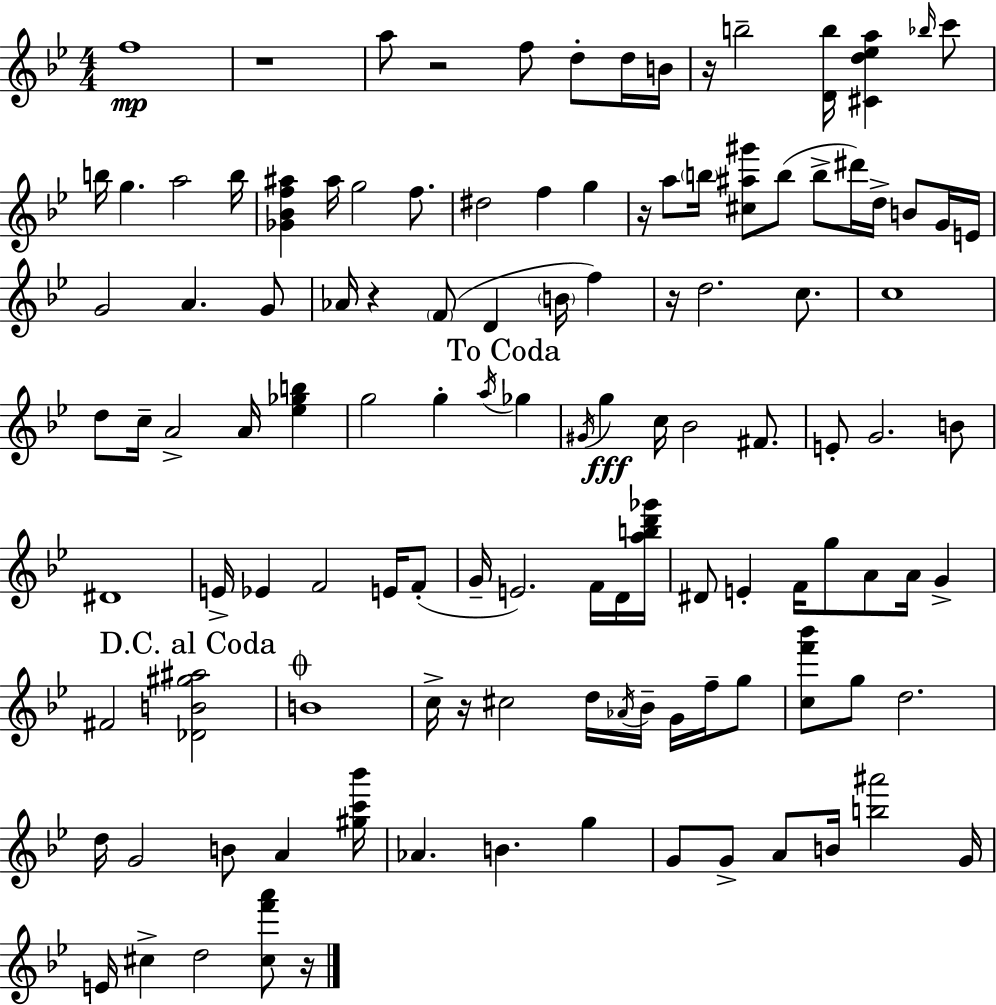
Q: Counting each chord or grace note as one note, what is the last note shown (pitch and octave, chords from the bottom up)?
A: [C#5,F6,A6]